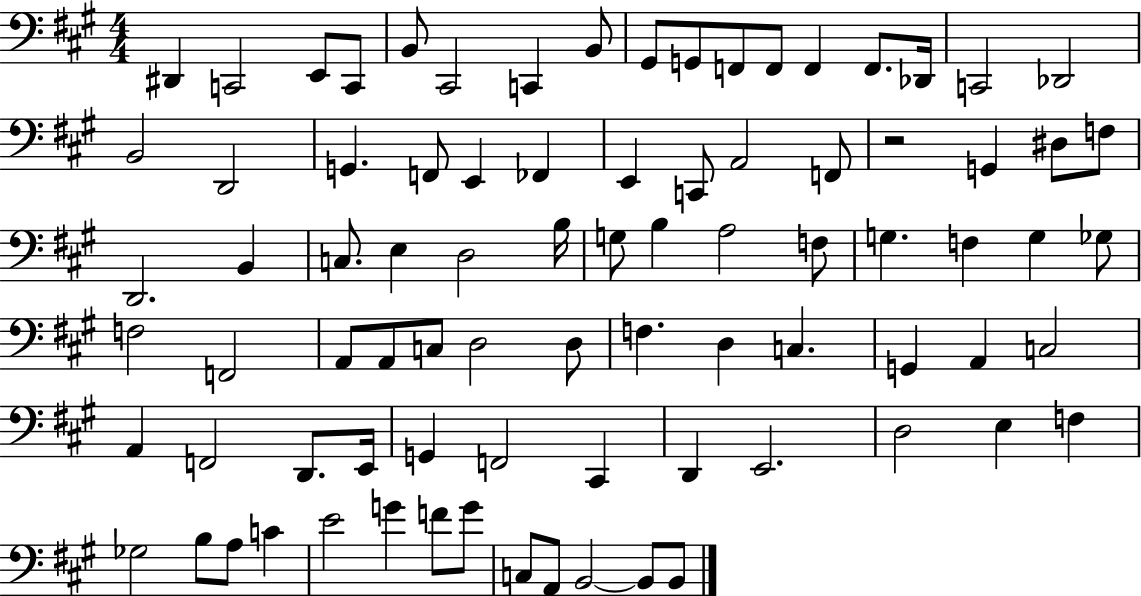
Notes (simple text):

D#2/q C2/h E2/e C2/e B2/e C#2/h C2/q B2/e G#2/e G2/e F2/e F2/e F2/q F2/e. Db2/s C2/h Db2/h B2/h D2/h G2/q. F2/e E2/q Fb2/q E2/q C2/e A2/h F2/e R/h G2/q D#3/e F3/e D2/h. B2/q C3/e. E3/q D3/h B3/s G3/e B3/q A3/h F3/e G3/q. F3/q G3/q Gb3/e F3/h F2/h A2/e A2/e C3/e D3/h D3/e F3/q. D3/q C3/q. G2/q A2/q C3/h A2/q F2/h D2/e. E2/s G2/q F2/h C#2/q D2/q E2/h. D3/h E3/q F3/q Gb3/h B3/e A3/e C4/q E4/h G4/q F4/e G4/e C3/e A2/e B2/h B2/e B2/e